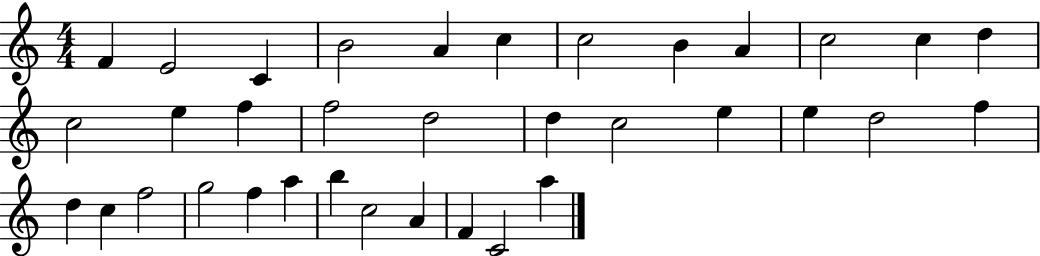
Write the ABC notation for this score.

X:1
T:
M:4/4
L:1/8
K:C
F2 E4 C2 | B4 A2 c2 | c4 B2 A2 | c4 c2 d2 |
c4 e2 f2 | f4 d4 | d2 c4 e2 | e2 d4 f2 |
d2 c2 f4 | g4 f2 a2 | b2 c4 A2 | F2 C4 a2 |]